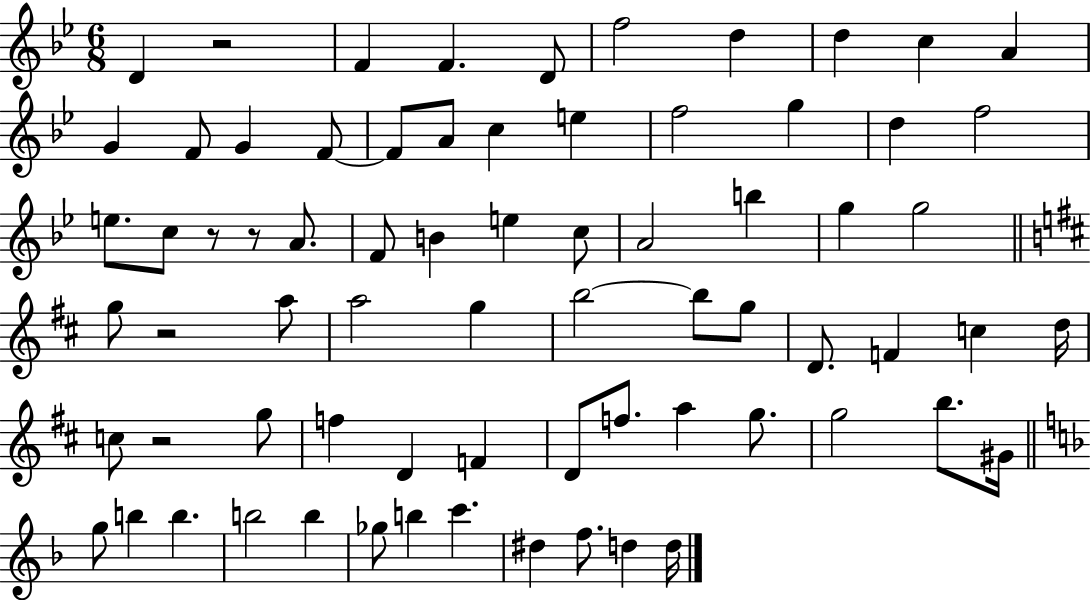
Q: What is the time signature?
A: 6/8